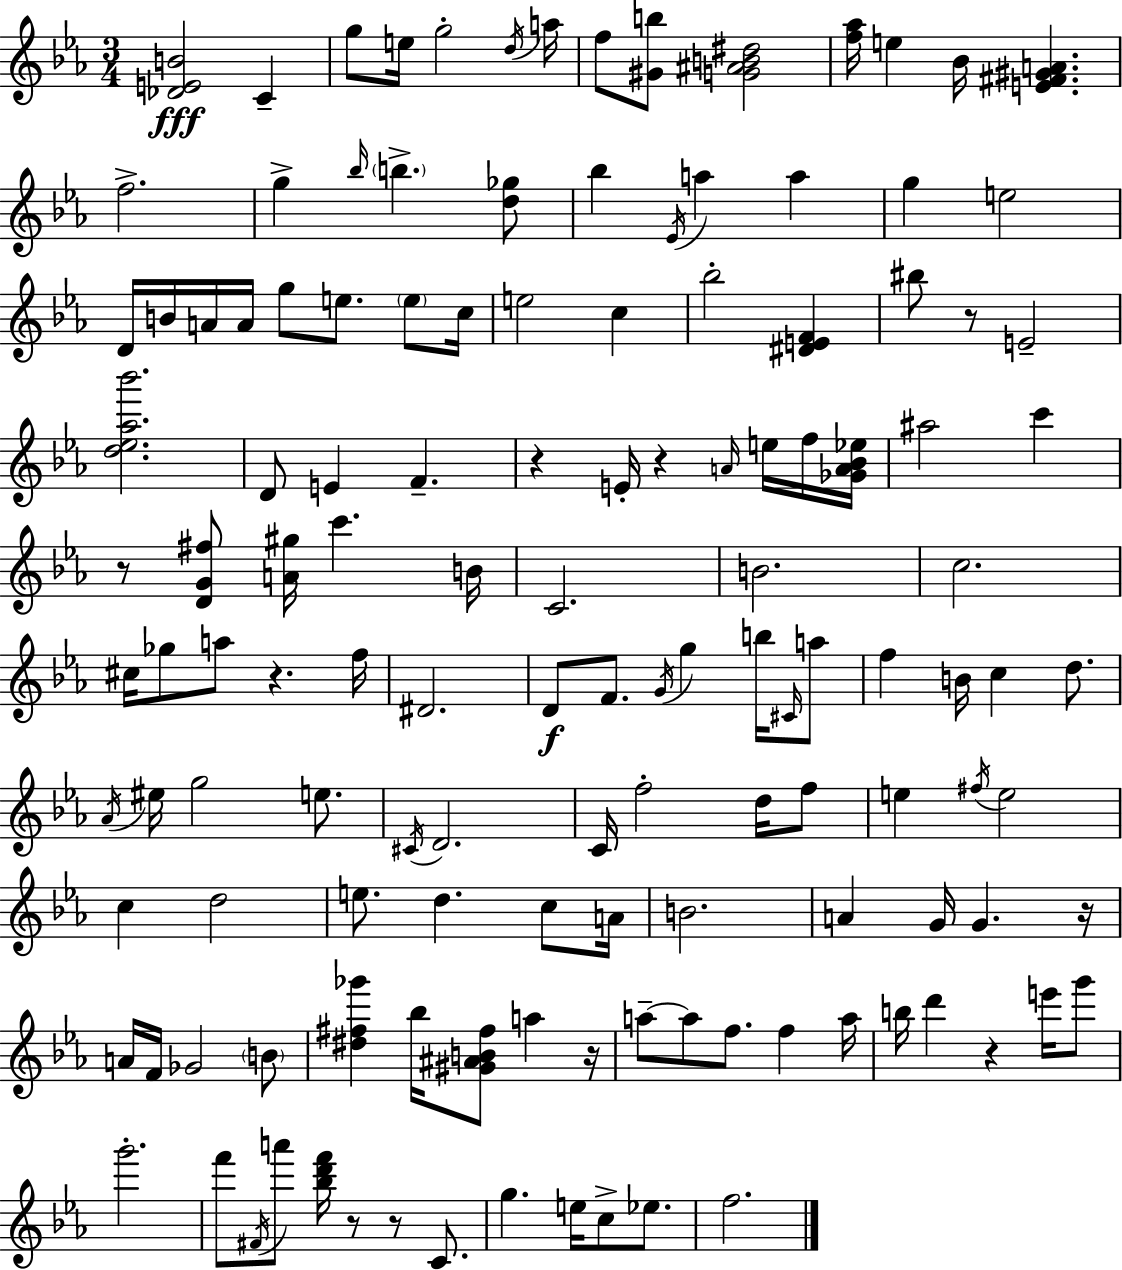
{
  \clef treble
  \numericTimeSignature
  \time 3/4
  \key c \minor
  <des' e' b'>2\fff c'4-- | g''8 e''16 g''2-. \acciaccatura { d''16 } a''16 | f''8 <gis' b''>8 <g' ais' b' dis''>2 | <f'' aes''>16 e''4 bes'16 <e' fis' gis' a'>4. | \break f''2.-> | g''4-> \grace { bes''16 } \parenthesize b''4.-> <d'' ges''>8 | bes''4 \acciaccatura { ees'16 } a''4 a''4 | g''4 e''2 | \break d'16 b'16 a'16 a'16 g''8 e''8. \parenthesize e''8 c''16 | e''2 c''4 | bes''2-. <dis' e' f'>4 | bis''8 r8 e'2-- | \break <d'' ees'' aes'' bes'''>2. | d'8 e'4 f'4.-- | r4 e'16-. r4 \grace { a'16 } e''16 f''16 <ges' a' bes' ees''>16 | ais''2 c'''4 | \break r8 <d' g' fis''>8 <a' gis''>16 c'''4. b'16 | c'2. | b'2. | c''2. | \break cis''16 ges''8 a''8 r4. f''16 | dis'2. | d'8\f f'8. \acciaccatura { g'16 } g''4 b''16 \grace { cis'16 } a''8 | f''4 b'16 c''4 d''8. | \break \acciaccatura { aes'16 } eis''16 g''2 e''8. | \acciaccatura { cis'16 } d'2. | c'16 f''2-. d''16 f''8 | e''4 \acciaccatura { fis''16 } e''2 | \break c''4 d''2 | e''8. d''4. c''8 a'16 | b'2. | a'4 g'16 g'4. r16 | \break a'16 f'16 ges'2 \parenthesize b'8 | <dis'' fis'' ges'''>4 bes''16 <gis' ais' b' fis''>8 a''4 r16 | a''8--~ a''8 f''8. f''4 a''16 | b''16 d'''4 r4 e'''16 g'''8 | \break g'''2.-. | f'''8 \acciaccatura { fis'16 } a'''8 <bes'' d''' f'''>16 r8 r8 c'8. | g''4. e''16 c''8-> ees''8. | f''2. | \break \bar "|."
}